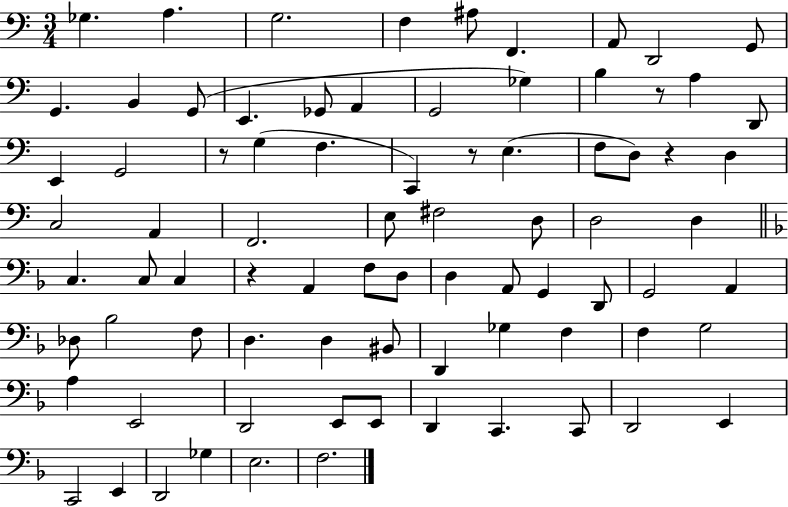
{
  \clef bass
  \numericTimeSignature
  \time 3/4
  \key c \major
  ges4. a4. | g2. | f4 ais8 f,4. | a,8 d,2 g,8 | \break g,4. b,4 g,8( | e,4. ges,8 a,4 | g,2 ges4) | b4 r8 a4 d,8 | \break e,4 g,2 | r8 g4( f4. | c,4) r8 e4.( | f8 d8) r4 d4 | \break c2 a,4 | f,2. | e8 fis2 d8 | d2 d4 | \break \bar "||" \break \key f \major c4. c8 c4 | r4 a,4 f8 d8 | d4 a,8 g,4 d,8 | g,2 a,4 | \break des8 bes2 f8 | d4. d4 bis,8 | d,4 ges4 f4 | f4 g2 | \break a4 e,2 | d,2 e,8 e,8 | d,4 c,4. c,8 | d,2 e,4 | \break c,2 e,4 | d,2 ges4 | e2. | f2. | \break \bar "|."
}